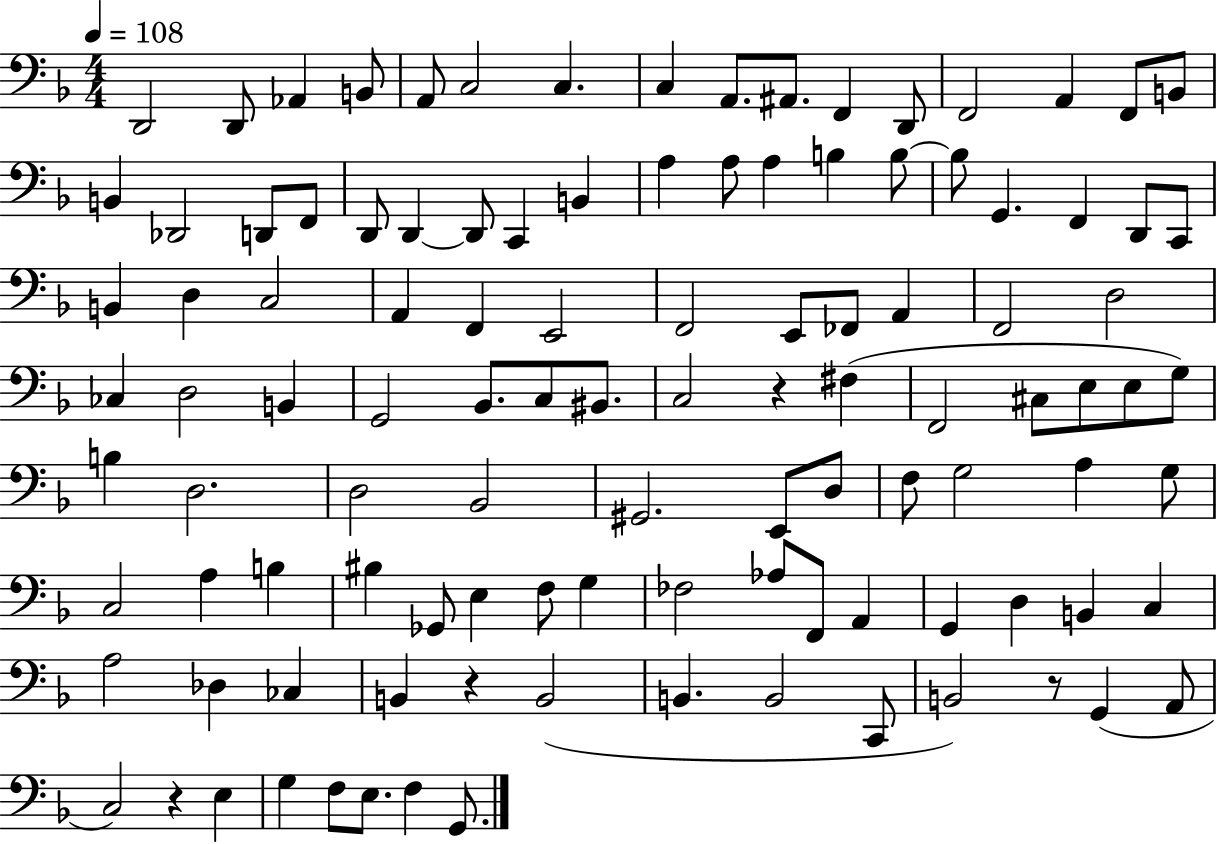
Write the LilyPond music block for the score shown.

{
  \clef bass
  \numericTimeSignature
  \time 4/4
  \key f \major
  \tempo 4 = 108
  d,2 d,8 aes,4 b,8 | a,8 c2 c4. | c4 a,8. ais,8. f,4 d,8 | f,2 a,4 f,8 b,8 | \break b,4 des,2 d,8 f,8 | d,8 d,4~ d,8 c,4 b,4 | a4 a8 a4 b4 b8~ | b8 g,4. f,4 d,8 c,8 | \break b,4 d4 c2 | a,4 f,4 e,2 | f,2 e,8 fes,8 a,4 | f,2 d2 | \break ces4 d2 b,4 | g,2 bes,8. c8 bis,8. | c2 r4 fis4( | f,2 cis8 e8 e8 g8) | \break b4 d2. | d2 bes,2 | gis,2. e,8 d8 | f8 g2 a4 g8 | \break c2 a4 b4 | bis4 ges,8 e4 f8 g4 | fes2 aes8 f,8 a,4 | g,4 d4 b,4 c4 | \break a2 des4 ces4 | b,4 r4 b,2( | b,4. b,2 c,8 | b,2) r8 g,4( a,8 | \break c2) r4 e4 | g4 f8 e8. f4 g,8. | \bar "|."
}